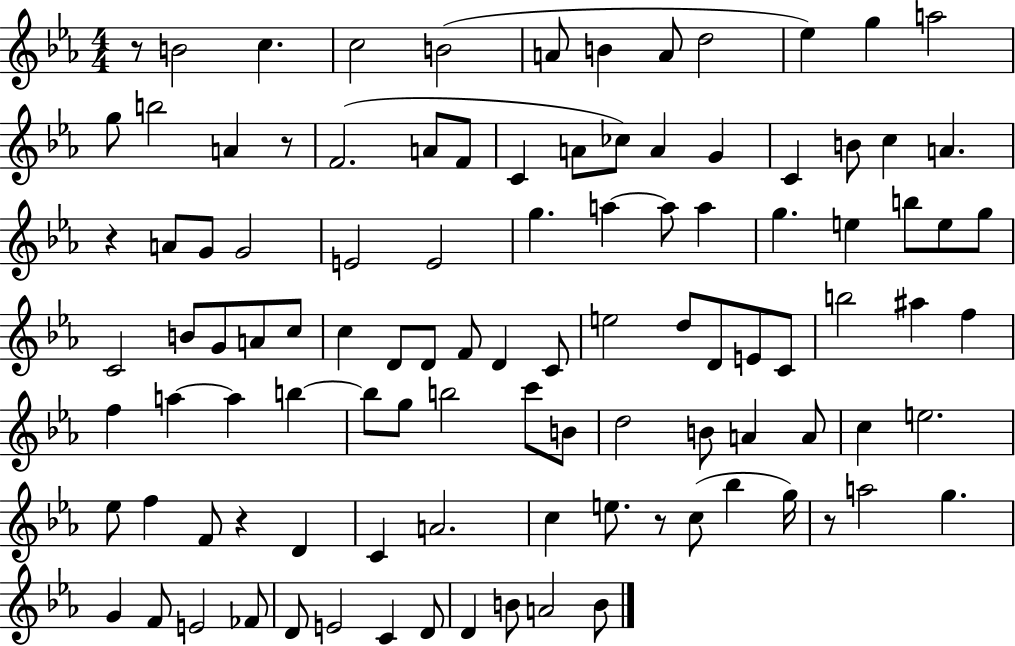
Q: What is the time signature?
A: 4/4